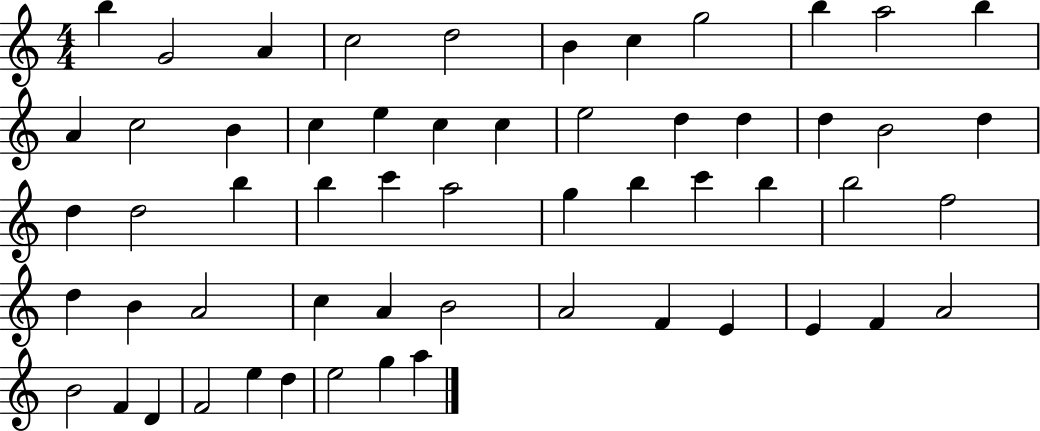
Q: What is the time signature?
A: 4/4